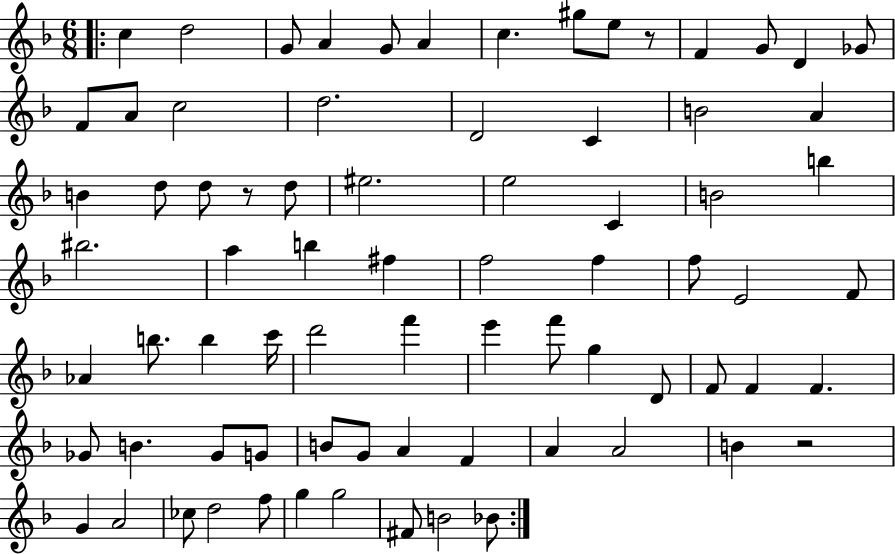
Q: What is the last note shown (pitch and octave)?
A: Bb4